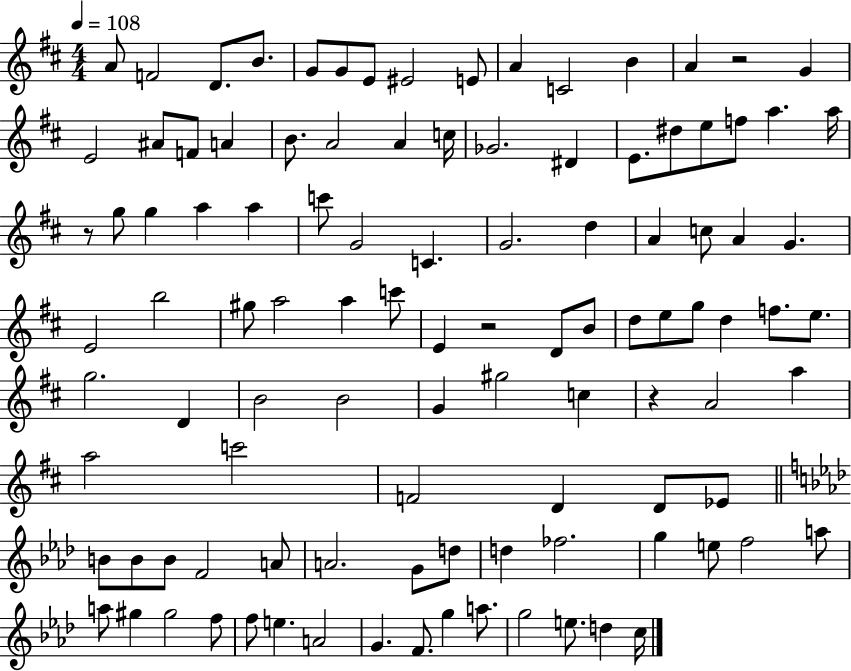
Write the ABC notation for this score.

X:1
T:
M:4/4
L:1/8
Q:1/4=108
K:D
A =F4 D3/2 B3/2 | G G E ^E4 =E | A2 =C4 B2 | A2 z4 G2 |
E4 ^A =F =A2 | B3/2 A4 A2 =c/2 | _G6 ^D2 | E3/2 ^d e =f a3 a/2 |
z g g2 a2 a2 | =c' G4 =C3 | G6 d2 | A2 =c A2 G3 |
E4 b4 | ^g a4 a2 =c' | E2 z4 D B | d e g d2 =f3/2 e3/2 |
g6 D2 | B4 B4 | G2 ^g4 =c2 | z2 A4 a2 |
a4 =c'4 | =F4 D2 D _E ||
K:Fm
=B =B =B F4 =A | =A6 G =d | =d2 _f6 | g2 =e f4 =a |
=a ^g2 ^g4 f | f =e3 =A4 | G3 F3/2 g2 =a3/2 | g4 =e3/2 =d2 c/2 |]